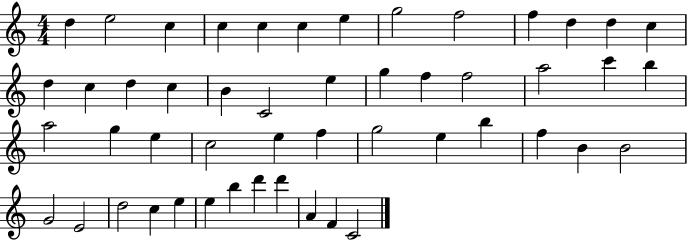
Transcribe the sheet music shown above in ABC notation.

X:1
T:
M:4/4
L:1/8
K:C
d2 e4 c2 | c2 c2 c2 e2 | g4 f4 | f2 d2 d2 c2 |
d2 c2 d2 c2 | B2 C4 e2 | g2 f2 f4 | a4 c'2 b2 |
a4 g2 e2 | c4 e2 f2 | g4 e2 b2 | f2 B2 B4 |
G4 E4 | d4 c2 e2 | e2 b2 d'2 d'2 | A2 F2 C4 |]